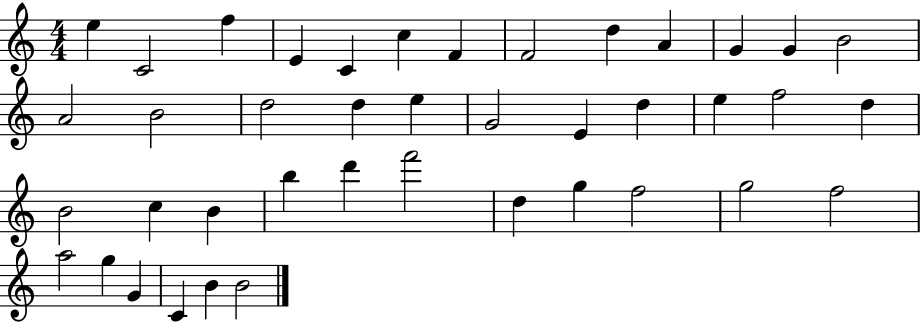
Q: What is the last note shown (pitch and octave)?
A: B4